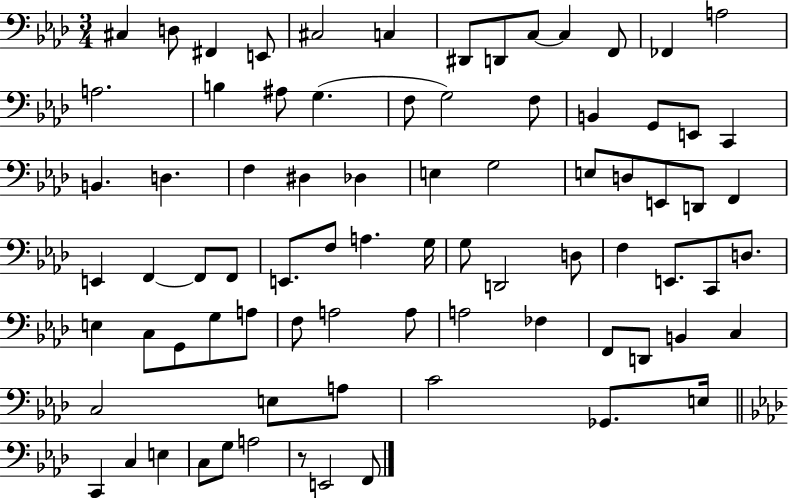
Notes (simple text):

C#3/q D3/e F#2/q E2/e C#3/h C3/q D#2/e D2/e C3/e C3/q F2/e Fb2/q A3/h A3/h. B3/q A#3/e G3/q. F3/e G3/h F3/e B2/q G2/e E2/e C2/q B2/q. D3/q. F3/q D#3/q Db3/q E3/q G3/h E3/e D3/e E2/e D2/e F2/q E2/q F2/q F2/e F2/e E2/e. F3/e A3/q. G3/s G3/e D2/h D3/e F3/q E2/e. C2/e D3/e. E3/q C3/e G2/e G3/e A3/e F3/e A3/h A3/e A3/h Fb3/q F2/e D2/e B2/q C3/q C3/h E3/e A3/e C4/h Gb2/e. E3/s C2/q C3/q E3/q C3/e G3/e A3/h R/e E2/h F2/e